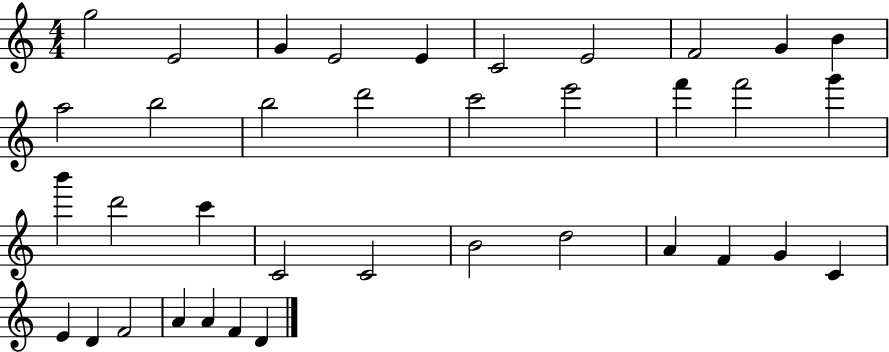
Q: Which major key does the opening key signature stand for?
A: C major